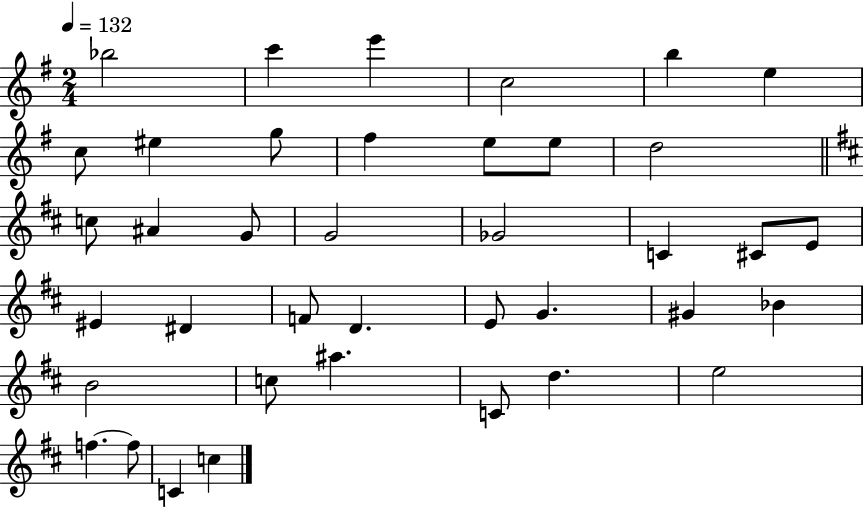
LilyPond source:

{
  \clef treble
  \numericTimeSignature
  \time 2/4
  \key g \major
  \tempo 4 = 132
  bes''2 | c'''4 e'''4 | c''2 | b''4 e''4 | \break c''8 eis''4 g''8 | fis''4 e''8 e''8 | d''2 | \bar "||" \break \key d \major c''8 ais'4 g'8 | g'2 | ges'2 | c'4 cis'8 e'8 | \break eis'4 dis'4 | f'8 d'4. | e'8 g'4. | gis'4 bes'4 | \break b'2 | c''8 ais''4. | c'8 d''4. | e''2 | \break f''4.~ f''8 | c'4 c''4 | \bar "|."
}